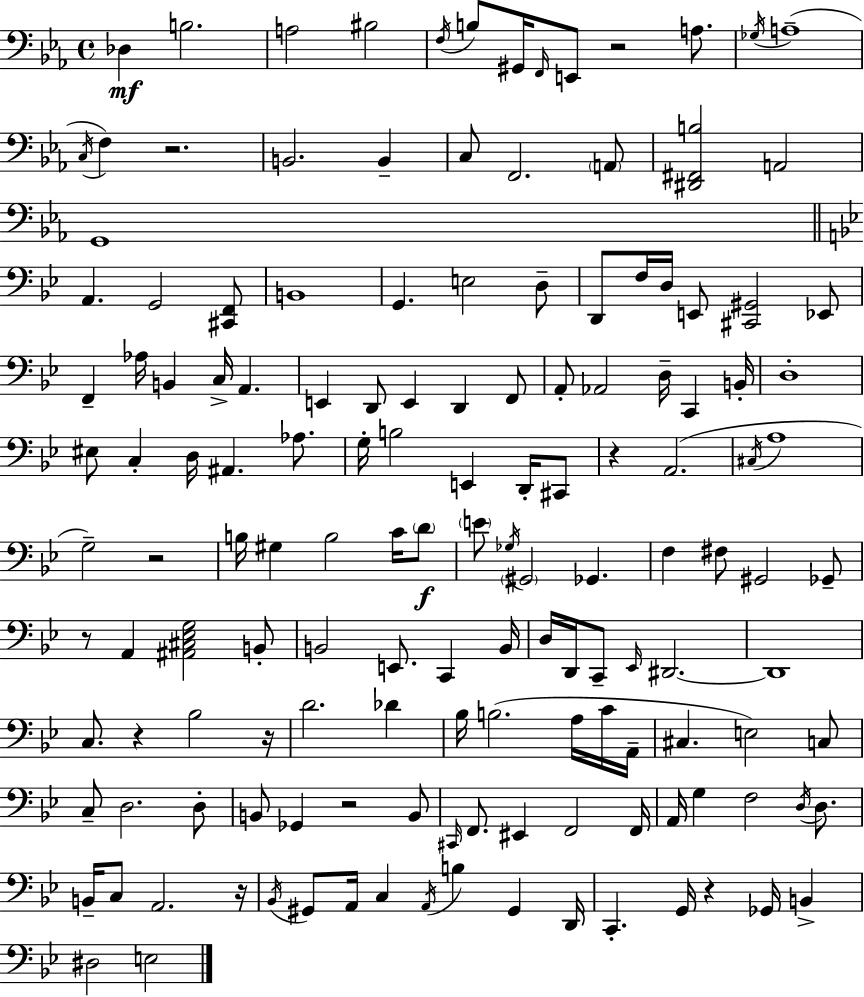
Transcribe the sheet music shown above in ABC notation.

X:1
T:
M:C
L:1/8
K:Eb clef=bass
!mf!_D,2 =B,6 | =A,4 ^B,4 | {/F,/2} =B, ^G,,/2 {F,,/2} =E,, z4 =A,3/2 | {/_G,/2} (!tenuto!=A,8 |
{/C,/2} F,2) z6 | =B,,6 !tenuto!=B,,2 | C, F,,6 =A,, | [^D,,^F,,=B,]4 =A,,4 |
G,,8 ||
K:Bb clef=bass
A,,3 G,,4 [^C,,F,,] | =B,,8 | G,,3 =E,4 !tenuto!D, | D,, F,/2 D,/2 =E,, [^C,,^G,,]4 _E,, |
!tenuto!F,,2 _A,/2 =B,,2 !accent!C,/2 =A,,3 | =E,,2 D,, =E,,2 D,,2 F,, | .A,, _A,,4 !tenuto!D,/2 C,,2 .=B,,/2 | .D,8 |
^E, .C,2 D,/2 ^A,,3 _A,3/2 | .G,/2 =B,4 =E,,2 .D,,/2 ^C,, | z2 (A,,6 | {/^C,/2} A,8 |
!tenuto!G,4) z4 | =B,/2 ^G,2 =B,4 C/2 !f!D | =E {/_G,/2} ^G,,4 _G,,3 | F,2 ^F, ^G,,4 !tenuto!_G,, |
z A,,2 [^A,,^C,E,G,]4 .=B,, | =B,,4 =E,,3/2 C,,2 =B,,/2 | D,/2 D,,/2 !tenuto!C,, {E,,/2} ^D,,6- | ^D,,8 |
C,3/2 z2 B,4 z/2 | D6 _D2 | B,/2 (=B,6 A,/2 C/2 !tenuto!A,,/2 | ^C,3 =E,4) =C, |
!tenuto!C, D,6 .D, | =B,, _G,,2 z4 =B,, | {^C,,/2} F,,3/2 ^E,,2 F,,4 F,,/2 | A,,/2 G,2 F,4 {/D,/2} D,3/2 |
!tenuto!=B,,/2 C, A,,6 z/2 | {/B,,/2} ^G,, A,,/2 C,2 {/A,,/2} =B,2 ^G,,2 D,,/2 | .C,,3 G,,/2 z2 _G,,/2 !accent!=B,,2 | ^D,4 =E,4 |]